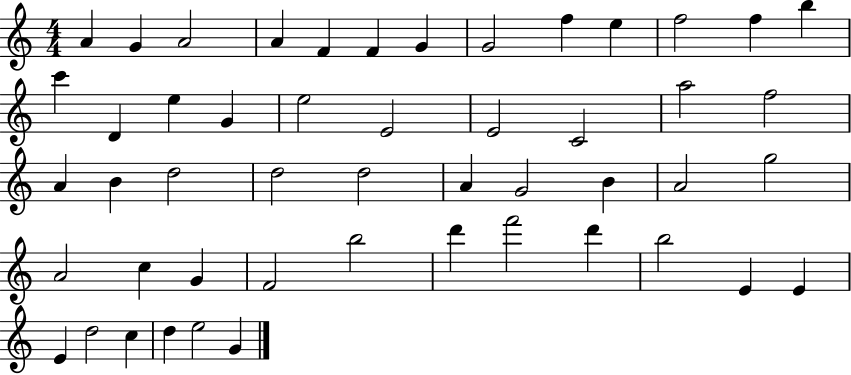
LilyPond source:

{
  \clef treble
  \numericTimeSignature
  \time 4/4
  \key c \major
  a'4 g'4 a'2 | a'4 f'4 f'4 g'4 | g'2 f''4 e''4 | f''2 f''4 b''4 | \break c'''4 d'4 e''4 g'4 | e''2 e'2 | e'2 c'2 | a''2 f''2 | \break a'4 b'4 d''2 | d''2 d''2 | a'4 g'2 b'4 | a'2 g''2 | \break a'2 c''4 g'4 | f'2 b''2 | d'''4 f'''2 d'''4 | b''2 e'4 e'4 | \break e'4 d''2 c''4 | d''4 e''2 g'4 | \bar "|."
}